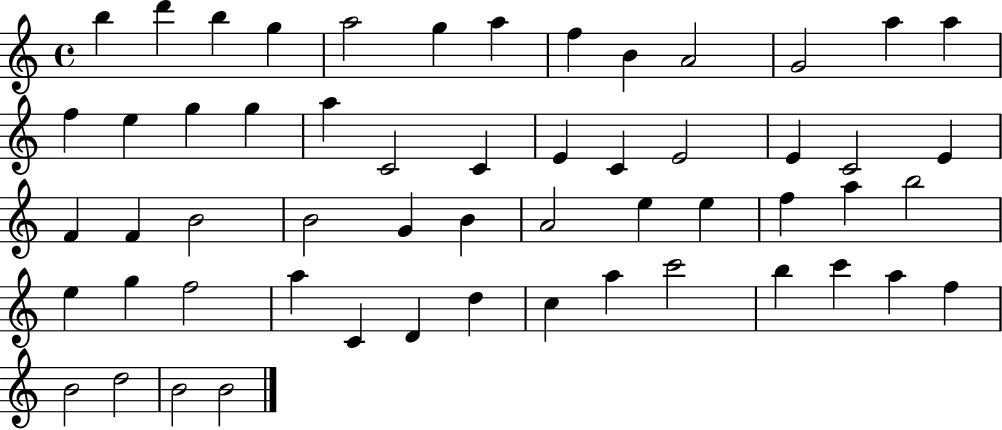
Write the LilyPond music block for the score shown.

{
  \clef treble
  \time 4/4
  \defaultTimeSignature
  \key c \major
  b''4 d'''4 b''4 g''4 | a''2 g''4 a''4 | f''4 b'4 a'2 | g'2 a''4 a''4 | \break f''4 e''4 g''4 g''4 | a''4 c'2 c'4 | e'4 c'4 e'2 | e'4 c'2 e'4 | \break f'4 f'4 b'2 | b'2 g'4 b'4 | a'2 e''4 e''4 | f''4 a''4 b''2 | \break e''4 g''4 f''2 | a''4 c'4 d'4 d''4 | c''4 a''4 c'''2 | b''4 c'''4 a''4 f''4 | \break b'2 d''2 | b'2 b'2 | \bar "|."
}